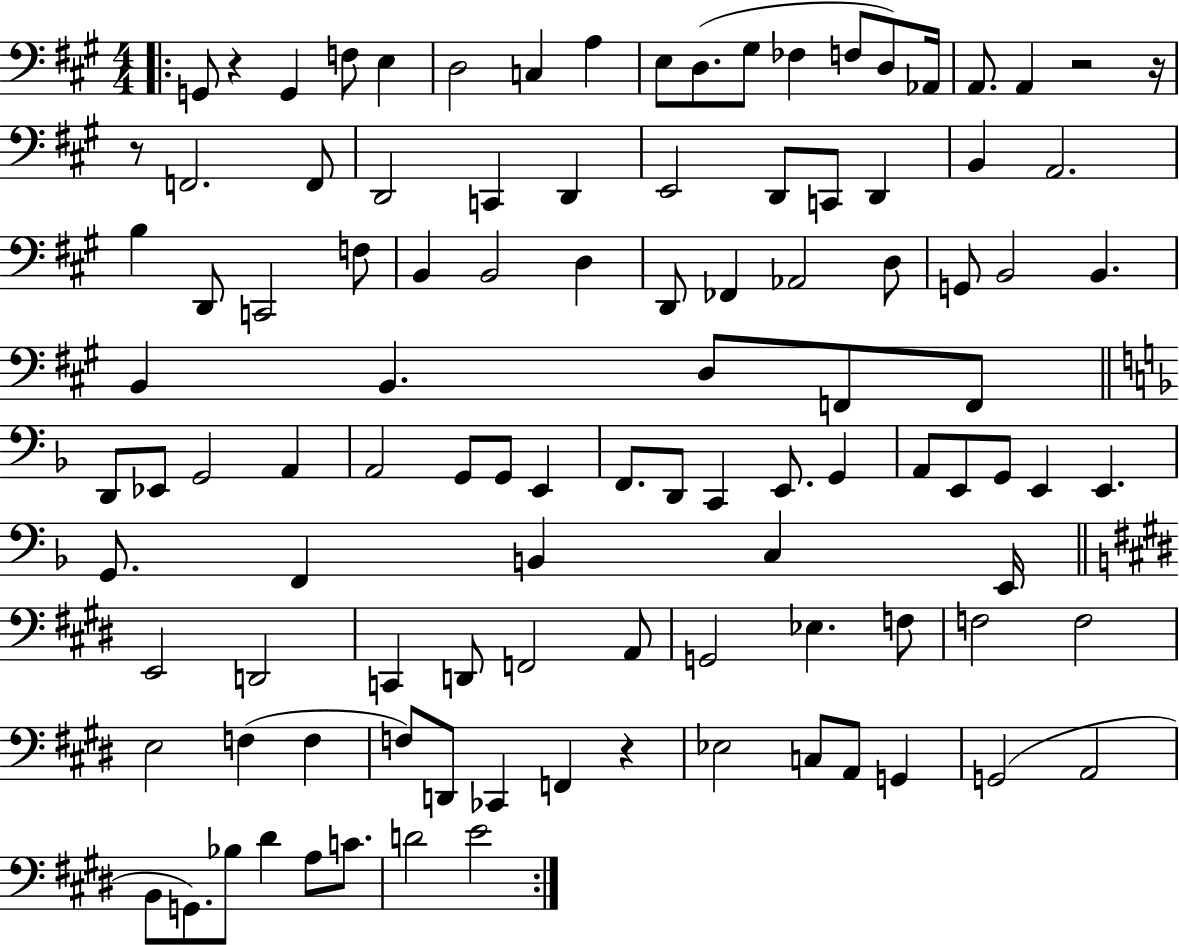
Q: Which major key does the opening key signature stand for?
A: A major